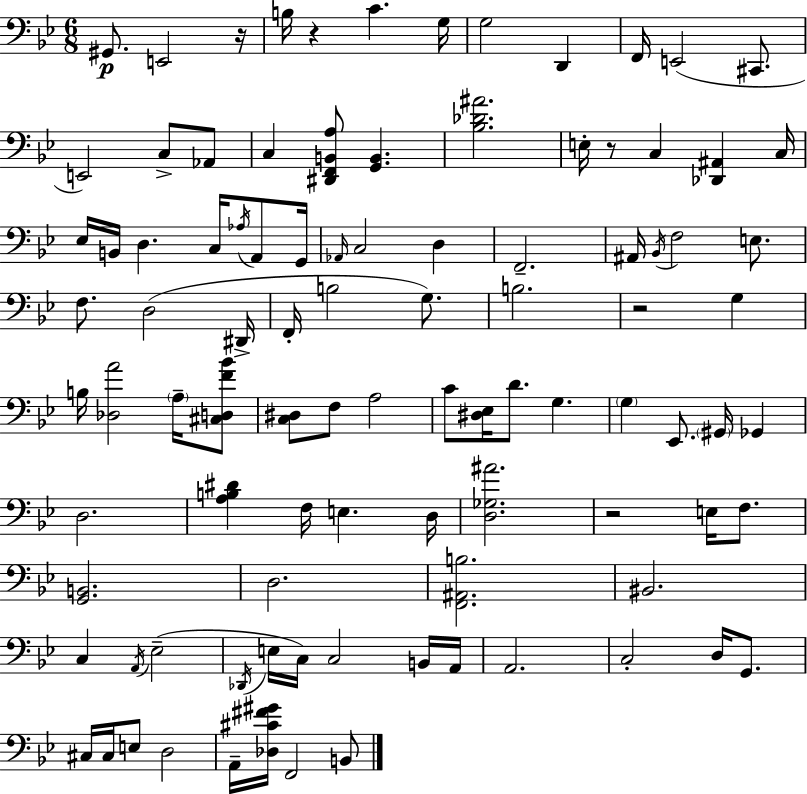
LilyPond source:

{
  \clef bass
  \numericTimeSignature
  \time 6/8
  \key bes \major
  gis,8.\p e,2 r16 | b16 r4 c'4. g16 | g2 d,4 | f,16 e,2( cis,8. | \break e,2) c8-> aes,8 | c4 <dis, f, b, a>8 <g, b,>4. | <bes des' ais'>2. | e16-. r8 c4 <des, ais,>4 c16 | \break ees16 b,16 d4. c16 \acciaccatura { aes16 } a,8 g,16 | \grace { aes,16 } c2 d4 | f,2.-- | ais,16 \acciaccatura { bes,16 } f2 e8. | \break f8. d2( dis,16-> | f,16-. b2 g8.) | b2. | r2 g4 | \break b16 <des a'>2 \parenthesize a16-- <cis d f' bes'>8 | <c dis>8 f8 a2 | c'8 <dis ees>16 d'8. g4. | \parenthesize g4 ees,8. \parenthesize gis,16 ges,4 | \break d2. | <a b dis'>4 f16 e4. d16 | <d ges ais'>2. | r2 e16 f8. | \break <g, b,>2. | d2. | <f, ais, b>2. | bis,2. | \break c4 \acciaccatura { a,16 }( ees2-- | \acciaccatura { des,16 } e16 c16) c2 b,16 a,16 | a,2. | c2-. d16 g,8. | \break cis16 cis16 e8 d2 | a,16-- <des cis' fis' gis'>16 f,2 b,8 | \bar "|."
}